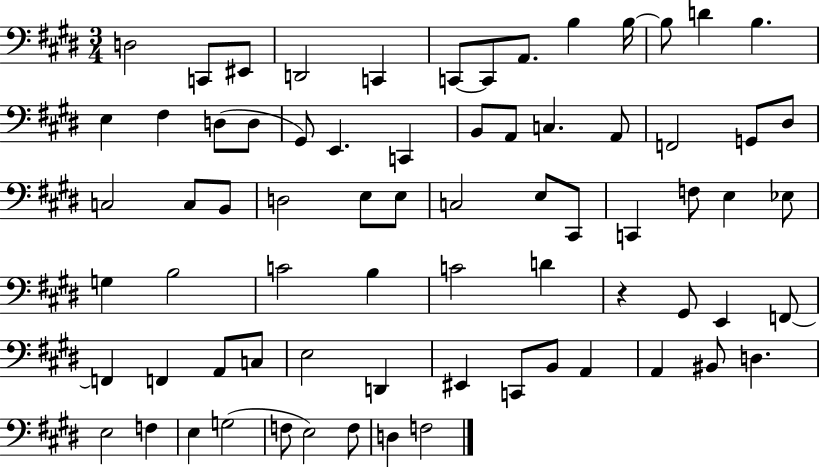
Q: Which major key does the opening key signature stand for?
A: E major